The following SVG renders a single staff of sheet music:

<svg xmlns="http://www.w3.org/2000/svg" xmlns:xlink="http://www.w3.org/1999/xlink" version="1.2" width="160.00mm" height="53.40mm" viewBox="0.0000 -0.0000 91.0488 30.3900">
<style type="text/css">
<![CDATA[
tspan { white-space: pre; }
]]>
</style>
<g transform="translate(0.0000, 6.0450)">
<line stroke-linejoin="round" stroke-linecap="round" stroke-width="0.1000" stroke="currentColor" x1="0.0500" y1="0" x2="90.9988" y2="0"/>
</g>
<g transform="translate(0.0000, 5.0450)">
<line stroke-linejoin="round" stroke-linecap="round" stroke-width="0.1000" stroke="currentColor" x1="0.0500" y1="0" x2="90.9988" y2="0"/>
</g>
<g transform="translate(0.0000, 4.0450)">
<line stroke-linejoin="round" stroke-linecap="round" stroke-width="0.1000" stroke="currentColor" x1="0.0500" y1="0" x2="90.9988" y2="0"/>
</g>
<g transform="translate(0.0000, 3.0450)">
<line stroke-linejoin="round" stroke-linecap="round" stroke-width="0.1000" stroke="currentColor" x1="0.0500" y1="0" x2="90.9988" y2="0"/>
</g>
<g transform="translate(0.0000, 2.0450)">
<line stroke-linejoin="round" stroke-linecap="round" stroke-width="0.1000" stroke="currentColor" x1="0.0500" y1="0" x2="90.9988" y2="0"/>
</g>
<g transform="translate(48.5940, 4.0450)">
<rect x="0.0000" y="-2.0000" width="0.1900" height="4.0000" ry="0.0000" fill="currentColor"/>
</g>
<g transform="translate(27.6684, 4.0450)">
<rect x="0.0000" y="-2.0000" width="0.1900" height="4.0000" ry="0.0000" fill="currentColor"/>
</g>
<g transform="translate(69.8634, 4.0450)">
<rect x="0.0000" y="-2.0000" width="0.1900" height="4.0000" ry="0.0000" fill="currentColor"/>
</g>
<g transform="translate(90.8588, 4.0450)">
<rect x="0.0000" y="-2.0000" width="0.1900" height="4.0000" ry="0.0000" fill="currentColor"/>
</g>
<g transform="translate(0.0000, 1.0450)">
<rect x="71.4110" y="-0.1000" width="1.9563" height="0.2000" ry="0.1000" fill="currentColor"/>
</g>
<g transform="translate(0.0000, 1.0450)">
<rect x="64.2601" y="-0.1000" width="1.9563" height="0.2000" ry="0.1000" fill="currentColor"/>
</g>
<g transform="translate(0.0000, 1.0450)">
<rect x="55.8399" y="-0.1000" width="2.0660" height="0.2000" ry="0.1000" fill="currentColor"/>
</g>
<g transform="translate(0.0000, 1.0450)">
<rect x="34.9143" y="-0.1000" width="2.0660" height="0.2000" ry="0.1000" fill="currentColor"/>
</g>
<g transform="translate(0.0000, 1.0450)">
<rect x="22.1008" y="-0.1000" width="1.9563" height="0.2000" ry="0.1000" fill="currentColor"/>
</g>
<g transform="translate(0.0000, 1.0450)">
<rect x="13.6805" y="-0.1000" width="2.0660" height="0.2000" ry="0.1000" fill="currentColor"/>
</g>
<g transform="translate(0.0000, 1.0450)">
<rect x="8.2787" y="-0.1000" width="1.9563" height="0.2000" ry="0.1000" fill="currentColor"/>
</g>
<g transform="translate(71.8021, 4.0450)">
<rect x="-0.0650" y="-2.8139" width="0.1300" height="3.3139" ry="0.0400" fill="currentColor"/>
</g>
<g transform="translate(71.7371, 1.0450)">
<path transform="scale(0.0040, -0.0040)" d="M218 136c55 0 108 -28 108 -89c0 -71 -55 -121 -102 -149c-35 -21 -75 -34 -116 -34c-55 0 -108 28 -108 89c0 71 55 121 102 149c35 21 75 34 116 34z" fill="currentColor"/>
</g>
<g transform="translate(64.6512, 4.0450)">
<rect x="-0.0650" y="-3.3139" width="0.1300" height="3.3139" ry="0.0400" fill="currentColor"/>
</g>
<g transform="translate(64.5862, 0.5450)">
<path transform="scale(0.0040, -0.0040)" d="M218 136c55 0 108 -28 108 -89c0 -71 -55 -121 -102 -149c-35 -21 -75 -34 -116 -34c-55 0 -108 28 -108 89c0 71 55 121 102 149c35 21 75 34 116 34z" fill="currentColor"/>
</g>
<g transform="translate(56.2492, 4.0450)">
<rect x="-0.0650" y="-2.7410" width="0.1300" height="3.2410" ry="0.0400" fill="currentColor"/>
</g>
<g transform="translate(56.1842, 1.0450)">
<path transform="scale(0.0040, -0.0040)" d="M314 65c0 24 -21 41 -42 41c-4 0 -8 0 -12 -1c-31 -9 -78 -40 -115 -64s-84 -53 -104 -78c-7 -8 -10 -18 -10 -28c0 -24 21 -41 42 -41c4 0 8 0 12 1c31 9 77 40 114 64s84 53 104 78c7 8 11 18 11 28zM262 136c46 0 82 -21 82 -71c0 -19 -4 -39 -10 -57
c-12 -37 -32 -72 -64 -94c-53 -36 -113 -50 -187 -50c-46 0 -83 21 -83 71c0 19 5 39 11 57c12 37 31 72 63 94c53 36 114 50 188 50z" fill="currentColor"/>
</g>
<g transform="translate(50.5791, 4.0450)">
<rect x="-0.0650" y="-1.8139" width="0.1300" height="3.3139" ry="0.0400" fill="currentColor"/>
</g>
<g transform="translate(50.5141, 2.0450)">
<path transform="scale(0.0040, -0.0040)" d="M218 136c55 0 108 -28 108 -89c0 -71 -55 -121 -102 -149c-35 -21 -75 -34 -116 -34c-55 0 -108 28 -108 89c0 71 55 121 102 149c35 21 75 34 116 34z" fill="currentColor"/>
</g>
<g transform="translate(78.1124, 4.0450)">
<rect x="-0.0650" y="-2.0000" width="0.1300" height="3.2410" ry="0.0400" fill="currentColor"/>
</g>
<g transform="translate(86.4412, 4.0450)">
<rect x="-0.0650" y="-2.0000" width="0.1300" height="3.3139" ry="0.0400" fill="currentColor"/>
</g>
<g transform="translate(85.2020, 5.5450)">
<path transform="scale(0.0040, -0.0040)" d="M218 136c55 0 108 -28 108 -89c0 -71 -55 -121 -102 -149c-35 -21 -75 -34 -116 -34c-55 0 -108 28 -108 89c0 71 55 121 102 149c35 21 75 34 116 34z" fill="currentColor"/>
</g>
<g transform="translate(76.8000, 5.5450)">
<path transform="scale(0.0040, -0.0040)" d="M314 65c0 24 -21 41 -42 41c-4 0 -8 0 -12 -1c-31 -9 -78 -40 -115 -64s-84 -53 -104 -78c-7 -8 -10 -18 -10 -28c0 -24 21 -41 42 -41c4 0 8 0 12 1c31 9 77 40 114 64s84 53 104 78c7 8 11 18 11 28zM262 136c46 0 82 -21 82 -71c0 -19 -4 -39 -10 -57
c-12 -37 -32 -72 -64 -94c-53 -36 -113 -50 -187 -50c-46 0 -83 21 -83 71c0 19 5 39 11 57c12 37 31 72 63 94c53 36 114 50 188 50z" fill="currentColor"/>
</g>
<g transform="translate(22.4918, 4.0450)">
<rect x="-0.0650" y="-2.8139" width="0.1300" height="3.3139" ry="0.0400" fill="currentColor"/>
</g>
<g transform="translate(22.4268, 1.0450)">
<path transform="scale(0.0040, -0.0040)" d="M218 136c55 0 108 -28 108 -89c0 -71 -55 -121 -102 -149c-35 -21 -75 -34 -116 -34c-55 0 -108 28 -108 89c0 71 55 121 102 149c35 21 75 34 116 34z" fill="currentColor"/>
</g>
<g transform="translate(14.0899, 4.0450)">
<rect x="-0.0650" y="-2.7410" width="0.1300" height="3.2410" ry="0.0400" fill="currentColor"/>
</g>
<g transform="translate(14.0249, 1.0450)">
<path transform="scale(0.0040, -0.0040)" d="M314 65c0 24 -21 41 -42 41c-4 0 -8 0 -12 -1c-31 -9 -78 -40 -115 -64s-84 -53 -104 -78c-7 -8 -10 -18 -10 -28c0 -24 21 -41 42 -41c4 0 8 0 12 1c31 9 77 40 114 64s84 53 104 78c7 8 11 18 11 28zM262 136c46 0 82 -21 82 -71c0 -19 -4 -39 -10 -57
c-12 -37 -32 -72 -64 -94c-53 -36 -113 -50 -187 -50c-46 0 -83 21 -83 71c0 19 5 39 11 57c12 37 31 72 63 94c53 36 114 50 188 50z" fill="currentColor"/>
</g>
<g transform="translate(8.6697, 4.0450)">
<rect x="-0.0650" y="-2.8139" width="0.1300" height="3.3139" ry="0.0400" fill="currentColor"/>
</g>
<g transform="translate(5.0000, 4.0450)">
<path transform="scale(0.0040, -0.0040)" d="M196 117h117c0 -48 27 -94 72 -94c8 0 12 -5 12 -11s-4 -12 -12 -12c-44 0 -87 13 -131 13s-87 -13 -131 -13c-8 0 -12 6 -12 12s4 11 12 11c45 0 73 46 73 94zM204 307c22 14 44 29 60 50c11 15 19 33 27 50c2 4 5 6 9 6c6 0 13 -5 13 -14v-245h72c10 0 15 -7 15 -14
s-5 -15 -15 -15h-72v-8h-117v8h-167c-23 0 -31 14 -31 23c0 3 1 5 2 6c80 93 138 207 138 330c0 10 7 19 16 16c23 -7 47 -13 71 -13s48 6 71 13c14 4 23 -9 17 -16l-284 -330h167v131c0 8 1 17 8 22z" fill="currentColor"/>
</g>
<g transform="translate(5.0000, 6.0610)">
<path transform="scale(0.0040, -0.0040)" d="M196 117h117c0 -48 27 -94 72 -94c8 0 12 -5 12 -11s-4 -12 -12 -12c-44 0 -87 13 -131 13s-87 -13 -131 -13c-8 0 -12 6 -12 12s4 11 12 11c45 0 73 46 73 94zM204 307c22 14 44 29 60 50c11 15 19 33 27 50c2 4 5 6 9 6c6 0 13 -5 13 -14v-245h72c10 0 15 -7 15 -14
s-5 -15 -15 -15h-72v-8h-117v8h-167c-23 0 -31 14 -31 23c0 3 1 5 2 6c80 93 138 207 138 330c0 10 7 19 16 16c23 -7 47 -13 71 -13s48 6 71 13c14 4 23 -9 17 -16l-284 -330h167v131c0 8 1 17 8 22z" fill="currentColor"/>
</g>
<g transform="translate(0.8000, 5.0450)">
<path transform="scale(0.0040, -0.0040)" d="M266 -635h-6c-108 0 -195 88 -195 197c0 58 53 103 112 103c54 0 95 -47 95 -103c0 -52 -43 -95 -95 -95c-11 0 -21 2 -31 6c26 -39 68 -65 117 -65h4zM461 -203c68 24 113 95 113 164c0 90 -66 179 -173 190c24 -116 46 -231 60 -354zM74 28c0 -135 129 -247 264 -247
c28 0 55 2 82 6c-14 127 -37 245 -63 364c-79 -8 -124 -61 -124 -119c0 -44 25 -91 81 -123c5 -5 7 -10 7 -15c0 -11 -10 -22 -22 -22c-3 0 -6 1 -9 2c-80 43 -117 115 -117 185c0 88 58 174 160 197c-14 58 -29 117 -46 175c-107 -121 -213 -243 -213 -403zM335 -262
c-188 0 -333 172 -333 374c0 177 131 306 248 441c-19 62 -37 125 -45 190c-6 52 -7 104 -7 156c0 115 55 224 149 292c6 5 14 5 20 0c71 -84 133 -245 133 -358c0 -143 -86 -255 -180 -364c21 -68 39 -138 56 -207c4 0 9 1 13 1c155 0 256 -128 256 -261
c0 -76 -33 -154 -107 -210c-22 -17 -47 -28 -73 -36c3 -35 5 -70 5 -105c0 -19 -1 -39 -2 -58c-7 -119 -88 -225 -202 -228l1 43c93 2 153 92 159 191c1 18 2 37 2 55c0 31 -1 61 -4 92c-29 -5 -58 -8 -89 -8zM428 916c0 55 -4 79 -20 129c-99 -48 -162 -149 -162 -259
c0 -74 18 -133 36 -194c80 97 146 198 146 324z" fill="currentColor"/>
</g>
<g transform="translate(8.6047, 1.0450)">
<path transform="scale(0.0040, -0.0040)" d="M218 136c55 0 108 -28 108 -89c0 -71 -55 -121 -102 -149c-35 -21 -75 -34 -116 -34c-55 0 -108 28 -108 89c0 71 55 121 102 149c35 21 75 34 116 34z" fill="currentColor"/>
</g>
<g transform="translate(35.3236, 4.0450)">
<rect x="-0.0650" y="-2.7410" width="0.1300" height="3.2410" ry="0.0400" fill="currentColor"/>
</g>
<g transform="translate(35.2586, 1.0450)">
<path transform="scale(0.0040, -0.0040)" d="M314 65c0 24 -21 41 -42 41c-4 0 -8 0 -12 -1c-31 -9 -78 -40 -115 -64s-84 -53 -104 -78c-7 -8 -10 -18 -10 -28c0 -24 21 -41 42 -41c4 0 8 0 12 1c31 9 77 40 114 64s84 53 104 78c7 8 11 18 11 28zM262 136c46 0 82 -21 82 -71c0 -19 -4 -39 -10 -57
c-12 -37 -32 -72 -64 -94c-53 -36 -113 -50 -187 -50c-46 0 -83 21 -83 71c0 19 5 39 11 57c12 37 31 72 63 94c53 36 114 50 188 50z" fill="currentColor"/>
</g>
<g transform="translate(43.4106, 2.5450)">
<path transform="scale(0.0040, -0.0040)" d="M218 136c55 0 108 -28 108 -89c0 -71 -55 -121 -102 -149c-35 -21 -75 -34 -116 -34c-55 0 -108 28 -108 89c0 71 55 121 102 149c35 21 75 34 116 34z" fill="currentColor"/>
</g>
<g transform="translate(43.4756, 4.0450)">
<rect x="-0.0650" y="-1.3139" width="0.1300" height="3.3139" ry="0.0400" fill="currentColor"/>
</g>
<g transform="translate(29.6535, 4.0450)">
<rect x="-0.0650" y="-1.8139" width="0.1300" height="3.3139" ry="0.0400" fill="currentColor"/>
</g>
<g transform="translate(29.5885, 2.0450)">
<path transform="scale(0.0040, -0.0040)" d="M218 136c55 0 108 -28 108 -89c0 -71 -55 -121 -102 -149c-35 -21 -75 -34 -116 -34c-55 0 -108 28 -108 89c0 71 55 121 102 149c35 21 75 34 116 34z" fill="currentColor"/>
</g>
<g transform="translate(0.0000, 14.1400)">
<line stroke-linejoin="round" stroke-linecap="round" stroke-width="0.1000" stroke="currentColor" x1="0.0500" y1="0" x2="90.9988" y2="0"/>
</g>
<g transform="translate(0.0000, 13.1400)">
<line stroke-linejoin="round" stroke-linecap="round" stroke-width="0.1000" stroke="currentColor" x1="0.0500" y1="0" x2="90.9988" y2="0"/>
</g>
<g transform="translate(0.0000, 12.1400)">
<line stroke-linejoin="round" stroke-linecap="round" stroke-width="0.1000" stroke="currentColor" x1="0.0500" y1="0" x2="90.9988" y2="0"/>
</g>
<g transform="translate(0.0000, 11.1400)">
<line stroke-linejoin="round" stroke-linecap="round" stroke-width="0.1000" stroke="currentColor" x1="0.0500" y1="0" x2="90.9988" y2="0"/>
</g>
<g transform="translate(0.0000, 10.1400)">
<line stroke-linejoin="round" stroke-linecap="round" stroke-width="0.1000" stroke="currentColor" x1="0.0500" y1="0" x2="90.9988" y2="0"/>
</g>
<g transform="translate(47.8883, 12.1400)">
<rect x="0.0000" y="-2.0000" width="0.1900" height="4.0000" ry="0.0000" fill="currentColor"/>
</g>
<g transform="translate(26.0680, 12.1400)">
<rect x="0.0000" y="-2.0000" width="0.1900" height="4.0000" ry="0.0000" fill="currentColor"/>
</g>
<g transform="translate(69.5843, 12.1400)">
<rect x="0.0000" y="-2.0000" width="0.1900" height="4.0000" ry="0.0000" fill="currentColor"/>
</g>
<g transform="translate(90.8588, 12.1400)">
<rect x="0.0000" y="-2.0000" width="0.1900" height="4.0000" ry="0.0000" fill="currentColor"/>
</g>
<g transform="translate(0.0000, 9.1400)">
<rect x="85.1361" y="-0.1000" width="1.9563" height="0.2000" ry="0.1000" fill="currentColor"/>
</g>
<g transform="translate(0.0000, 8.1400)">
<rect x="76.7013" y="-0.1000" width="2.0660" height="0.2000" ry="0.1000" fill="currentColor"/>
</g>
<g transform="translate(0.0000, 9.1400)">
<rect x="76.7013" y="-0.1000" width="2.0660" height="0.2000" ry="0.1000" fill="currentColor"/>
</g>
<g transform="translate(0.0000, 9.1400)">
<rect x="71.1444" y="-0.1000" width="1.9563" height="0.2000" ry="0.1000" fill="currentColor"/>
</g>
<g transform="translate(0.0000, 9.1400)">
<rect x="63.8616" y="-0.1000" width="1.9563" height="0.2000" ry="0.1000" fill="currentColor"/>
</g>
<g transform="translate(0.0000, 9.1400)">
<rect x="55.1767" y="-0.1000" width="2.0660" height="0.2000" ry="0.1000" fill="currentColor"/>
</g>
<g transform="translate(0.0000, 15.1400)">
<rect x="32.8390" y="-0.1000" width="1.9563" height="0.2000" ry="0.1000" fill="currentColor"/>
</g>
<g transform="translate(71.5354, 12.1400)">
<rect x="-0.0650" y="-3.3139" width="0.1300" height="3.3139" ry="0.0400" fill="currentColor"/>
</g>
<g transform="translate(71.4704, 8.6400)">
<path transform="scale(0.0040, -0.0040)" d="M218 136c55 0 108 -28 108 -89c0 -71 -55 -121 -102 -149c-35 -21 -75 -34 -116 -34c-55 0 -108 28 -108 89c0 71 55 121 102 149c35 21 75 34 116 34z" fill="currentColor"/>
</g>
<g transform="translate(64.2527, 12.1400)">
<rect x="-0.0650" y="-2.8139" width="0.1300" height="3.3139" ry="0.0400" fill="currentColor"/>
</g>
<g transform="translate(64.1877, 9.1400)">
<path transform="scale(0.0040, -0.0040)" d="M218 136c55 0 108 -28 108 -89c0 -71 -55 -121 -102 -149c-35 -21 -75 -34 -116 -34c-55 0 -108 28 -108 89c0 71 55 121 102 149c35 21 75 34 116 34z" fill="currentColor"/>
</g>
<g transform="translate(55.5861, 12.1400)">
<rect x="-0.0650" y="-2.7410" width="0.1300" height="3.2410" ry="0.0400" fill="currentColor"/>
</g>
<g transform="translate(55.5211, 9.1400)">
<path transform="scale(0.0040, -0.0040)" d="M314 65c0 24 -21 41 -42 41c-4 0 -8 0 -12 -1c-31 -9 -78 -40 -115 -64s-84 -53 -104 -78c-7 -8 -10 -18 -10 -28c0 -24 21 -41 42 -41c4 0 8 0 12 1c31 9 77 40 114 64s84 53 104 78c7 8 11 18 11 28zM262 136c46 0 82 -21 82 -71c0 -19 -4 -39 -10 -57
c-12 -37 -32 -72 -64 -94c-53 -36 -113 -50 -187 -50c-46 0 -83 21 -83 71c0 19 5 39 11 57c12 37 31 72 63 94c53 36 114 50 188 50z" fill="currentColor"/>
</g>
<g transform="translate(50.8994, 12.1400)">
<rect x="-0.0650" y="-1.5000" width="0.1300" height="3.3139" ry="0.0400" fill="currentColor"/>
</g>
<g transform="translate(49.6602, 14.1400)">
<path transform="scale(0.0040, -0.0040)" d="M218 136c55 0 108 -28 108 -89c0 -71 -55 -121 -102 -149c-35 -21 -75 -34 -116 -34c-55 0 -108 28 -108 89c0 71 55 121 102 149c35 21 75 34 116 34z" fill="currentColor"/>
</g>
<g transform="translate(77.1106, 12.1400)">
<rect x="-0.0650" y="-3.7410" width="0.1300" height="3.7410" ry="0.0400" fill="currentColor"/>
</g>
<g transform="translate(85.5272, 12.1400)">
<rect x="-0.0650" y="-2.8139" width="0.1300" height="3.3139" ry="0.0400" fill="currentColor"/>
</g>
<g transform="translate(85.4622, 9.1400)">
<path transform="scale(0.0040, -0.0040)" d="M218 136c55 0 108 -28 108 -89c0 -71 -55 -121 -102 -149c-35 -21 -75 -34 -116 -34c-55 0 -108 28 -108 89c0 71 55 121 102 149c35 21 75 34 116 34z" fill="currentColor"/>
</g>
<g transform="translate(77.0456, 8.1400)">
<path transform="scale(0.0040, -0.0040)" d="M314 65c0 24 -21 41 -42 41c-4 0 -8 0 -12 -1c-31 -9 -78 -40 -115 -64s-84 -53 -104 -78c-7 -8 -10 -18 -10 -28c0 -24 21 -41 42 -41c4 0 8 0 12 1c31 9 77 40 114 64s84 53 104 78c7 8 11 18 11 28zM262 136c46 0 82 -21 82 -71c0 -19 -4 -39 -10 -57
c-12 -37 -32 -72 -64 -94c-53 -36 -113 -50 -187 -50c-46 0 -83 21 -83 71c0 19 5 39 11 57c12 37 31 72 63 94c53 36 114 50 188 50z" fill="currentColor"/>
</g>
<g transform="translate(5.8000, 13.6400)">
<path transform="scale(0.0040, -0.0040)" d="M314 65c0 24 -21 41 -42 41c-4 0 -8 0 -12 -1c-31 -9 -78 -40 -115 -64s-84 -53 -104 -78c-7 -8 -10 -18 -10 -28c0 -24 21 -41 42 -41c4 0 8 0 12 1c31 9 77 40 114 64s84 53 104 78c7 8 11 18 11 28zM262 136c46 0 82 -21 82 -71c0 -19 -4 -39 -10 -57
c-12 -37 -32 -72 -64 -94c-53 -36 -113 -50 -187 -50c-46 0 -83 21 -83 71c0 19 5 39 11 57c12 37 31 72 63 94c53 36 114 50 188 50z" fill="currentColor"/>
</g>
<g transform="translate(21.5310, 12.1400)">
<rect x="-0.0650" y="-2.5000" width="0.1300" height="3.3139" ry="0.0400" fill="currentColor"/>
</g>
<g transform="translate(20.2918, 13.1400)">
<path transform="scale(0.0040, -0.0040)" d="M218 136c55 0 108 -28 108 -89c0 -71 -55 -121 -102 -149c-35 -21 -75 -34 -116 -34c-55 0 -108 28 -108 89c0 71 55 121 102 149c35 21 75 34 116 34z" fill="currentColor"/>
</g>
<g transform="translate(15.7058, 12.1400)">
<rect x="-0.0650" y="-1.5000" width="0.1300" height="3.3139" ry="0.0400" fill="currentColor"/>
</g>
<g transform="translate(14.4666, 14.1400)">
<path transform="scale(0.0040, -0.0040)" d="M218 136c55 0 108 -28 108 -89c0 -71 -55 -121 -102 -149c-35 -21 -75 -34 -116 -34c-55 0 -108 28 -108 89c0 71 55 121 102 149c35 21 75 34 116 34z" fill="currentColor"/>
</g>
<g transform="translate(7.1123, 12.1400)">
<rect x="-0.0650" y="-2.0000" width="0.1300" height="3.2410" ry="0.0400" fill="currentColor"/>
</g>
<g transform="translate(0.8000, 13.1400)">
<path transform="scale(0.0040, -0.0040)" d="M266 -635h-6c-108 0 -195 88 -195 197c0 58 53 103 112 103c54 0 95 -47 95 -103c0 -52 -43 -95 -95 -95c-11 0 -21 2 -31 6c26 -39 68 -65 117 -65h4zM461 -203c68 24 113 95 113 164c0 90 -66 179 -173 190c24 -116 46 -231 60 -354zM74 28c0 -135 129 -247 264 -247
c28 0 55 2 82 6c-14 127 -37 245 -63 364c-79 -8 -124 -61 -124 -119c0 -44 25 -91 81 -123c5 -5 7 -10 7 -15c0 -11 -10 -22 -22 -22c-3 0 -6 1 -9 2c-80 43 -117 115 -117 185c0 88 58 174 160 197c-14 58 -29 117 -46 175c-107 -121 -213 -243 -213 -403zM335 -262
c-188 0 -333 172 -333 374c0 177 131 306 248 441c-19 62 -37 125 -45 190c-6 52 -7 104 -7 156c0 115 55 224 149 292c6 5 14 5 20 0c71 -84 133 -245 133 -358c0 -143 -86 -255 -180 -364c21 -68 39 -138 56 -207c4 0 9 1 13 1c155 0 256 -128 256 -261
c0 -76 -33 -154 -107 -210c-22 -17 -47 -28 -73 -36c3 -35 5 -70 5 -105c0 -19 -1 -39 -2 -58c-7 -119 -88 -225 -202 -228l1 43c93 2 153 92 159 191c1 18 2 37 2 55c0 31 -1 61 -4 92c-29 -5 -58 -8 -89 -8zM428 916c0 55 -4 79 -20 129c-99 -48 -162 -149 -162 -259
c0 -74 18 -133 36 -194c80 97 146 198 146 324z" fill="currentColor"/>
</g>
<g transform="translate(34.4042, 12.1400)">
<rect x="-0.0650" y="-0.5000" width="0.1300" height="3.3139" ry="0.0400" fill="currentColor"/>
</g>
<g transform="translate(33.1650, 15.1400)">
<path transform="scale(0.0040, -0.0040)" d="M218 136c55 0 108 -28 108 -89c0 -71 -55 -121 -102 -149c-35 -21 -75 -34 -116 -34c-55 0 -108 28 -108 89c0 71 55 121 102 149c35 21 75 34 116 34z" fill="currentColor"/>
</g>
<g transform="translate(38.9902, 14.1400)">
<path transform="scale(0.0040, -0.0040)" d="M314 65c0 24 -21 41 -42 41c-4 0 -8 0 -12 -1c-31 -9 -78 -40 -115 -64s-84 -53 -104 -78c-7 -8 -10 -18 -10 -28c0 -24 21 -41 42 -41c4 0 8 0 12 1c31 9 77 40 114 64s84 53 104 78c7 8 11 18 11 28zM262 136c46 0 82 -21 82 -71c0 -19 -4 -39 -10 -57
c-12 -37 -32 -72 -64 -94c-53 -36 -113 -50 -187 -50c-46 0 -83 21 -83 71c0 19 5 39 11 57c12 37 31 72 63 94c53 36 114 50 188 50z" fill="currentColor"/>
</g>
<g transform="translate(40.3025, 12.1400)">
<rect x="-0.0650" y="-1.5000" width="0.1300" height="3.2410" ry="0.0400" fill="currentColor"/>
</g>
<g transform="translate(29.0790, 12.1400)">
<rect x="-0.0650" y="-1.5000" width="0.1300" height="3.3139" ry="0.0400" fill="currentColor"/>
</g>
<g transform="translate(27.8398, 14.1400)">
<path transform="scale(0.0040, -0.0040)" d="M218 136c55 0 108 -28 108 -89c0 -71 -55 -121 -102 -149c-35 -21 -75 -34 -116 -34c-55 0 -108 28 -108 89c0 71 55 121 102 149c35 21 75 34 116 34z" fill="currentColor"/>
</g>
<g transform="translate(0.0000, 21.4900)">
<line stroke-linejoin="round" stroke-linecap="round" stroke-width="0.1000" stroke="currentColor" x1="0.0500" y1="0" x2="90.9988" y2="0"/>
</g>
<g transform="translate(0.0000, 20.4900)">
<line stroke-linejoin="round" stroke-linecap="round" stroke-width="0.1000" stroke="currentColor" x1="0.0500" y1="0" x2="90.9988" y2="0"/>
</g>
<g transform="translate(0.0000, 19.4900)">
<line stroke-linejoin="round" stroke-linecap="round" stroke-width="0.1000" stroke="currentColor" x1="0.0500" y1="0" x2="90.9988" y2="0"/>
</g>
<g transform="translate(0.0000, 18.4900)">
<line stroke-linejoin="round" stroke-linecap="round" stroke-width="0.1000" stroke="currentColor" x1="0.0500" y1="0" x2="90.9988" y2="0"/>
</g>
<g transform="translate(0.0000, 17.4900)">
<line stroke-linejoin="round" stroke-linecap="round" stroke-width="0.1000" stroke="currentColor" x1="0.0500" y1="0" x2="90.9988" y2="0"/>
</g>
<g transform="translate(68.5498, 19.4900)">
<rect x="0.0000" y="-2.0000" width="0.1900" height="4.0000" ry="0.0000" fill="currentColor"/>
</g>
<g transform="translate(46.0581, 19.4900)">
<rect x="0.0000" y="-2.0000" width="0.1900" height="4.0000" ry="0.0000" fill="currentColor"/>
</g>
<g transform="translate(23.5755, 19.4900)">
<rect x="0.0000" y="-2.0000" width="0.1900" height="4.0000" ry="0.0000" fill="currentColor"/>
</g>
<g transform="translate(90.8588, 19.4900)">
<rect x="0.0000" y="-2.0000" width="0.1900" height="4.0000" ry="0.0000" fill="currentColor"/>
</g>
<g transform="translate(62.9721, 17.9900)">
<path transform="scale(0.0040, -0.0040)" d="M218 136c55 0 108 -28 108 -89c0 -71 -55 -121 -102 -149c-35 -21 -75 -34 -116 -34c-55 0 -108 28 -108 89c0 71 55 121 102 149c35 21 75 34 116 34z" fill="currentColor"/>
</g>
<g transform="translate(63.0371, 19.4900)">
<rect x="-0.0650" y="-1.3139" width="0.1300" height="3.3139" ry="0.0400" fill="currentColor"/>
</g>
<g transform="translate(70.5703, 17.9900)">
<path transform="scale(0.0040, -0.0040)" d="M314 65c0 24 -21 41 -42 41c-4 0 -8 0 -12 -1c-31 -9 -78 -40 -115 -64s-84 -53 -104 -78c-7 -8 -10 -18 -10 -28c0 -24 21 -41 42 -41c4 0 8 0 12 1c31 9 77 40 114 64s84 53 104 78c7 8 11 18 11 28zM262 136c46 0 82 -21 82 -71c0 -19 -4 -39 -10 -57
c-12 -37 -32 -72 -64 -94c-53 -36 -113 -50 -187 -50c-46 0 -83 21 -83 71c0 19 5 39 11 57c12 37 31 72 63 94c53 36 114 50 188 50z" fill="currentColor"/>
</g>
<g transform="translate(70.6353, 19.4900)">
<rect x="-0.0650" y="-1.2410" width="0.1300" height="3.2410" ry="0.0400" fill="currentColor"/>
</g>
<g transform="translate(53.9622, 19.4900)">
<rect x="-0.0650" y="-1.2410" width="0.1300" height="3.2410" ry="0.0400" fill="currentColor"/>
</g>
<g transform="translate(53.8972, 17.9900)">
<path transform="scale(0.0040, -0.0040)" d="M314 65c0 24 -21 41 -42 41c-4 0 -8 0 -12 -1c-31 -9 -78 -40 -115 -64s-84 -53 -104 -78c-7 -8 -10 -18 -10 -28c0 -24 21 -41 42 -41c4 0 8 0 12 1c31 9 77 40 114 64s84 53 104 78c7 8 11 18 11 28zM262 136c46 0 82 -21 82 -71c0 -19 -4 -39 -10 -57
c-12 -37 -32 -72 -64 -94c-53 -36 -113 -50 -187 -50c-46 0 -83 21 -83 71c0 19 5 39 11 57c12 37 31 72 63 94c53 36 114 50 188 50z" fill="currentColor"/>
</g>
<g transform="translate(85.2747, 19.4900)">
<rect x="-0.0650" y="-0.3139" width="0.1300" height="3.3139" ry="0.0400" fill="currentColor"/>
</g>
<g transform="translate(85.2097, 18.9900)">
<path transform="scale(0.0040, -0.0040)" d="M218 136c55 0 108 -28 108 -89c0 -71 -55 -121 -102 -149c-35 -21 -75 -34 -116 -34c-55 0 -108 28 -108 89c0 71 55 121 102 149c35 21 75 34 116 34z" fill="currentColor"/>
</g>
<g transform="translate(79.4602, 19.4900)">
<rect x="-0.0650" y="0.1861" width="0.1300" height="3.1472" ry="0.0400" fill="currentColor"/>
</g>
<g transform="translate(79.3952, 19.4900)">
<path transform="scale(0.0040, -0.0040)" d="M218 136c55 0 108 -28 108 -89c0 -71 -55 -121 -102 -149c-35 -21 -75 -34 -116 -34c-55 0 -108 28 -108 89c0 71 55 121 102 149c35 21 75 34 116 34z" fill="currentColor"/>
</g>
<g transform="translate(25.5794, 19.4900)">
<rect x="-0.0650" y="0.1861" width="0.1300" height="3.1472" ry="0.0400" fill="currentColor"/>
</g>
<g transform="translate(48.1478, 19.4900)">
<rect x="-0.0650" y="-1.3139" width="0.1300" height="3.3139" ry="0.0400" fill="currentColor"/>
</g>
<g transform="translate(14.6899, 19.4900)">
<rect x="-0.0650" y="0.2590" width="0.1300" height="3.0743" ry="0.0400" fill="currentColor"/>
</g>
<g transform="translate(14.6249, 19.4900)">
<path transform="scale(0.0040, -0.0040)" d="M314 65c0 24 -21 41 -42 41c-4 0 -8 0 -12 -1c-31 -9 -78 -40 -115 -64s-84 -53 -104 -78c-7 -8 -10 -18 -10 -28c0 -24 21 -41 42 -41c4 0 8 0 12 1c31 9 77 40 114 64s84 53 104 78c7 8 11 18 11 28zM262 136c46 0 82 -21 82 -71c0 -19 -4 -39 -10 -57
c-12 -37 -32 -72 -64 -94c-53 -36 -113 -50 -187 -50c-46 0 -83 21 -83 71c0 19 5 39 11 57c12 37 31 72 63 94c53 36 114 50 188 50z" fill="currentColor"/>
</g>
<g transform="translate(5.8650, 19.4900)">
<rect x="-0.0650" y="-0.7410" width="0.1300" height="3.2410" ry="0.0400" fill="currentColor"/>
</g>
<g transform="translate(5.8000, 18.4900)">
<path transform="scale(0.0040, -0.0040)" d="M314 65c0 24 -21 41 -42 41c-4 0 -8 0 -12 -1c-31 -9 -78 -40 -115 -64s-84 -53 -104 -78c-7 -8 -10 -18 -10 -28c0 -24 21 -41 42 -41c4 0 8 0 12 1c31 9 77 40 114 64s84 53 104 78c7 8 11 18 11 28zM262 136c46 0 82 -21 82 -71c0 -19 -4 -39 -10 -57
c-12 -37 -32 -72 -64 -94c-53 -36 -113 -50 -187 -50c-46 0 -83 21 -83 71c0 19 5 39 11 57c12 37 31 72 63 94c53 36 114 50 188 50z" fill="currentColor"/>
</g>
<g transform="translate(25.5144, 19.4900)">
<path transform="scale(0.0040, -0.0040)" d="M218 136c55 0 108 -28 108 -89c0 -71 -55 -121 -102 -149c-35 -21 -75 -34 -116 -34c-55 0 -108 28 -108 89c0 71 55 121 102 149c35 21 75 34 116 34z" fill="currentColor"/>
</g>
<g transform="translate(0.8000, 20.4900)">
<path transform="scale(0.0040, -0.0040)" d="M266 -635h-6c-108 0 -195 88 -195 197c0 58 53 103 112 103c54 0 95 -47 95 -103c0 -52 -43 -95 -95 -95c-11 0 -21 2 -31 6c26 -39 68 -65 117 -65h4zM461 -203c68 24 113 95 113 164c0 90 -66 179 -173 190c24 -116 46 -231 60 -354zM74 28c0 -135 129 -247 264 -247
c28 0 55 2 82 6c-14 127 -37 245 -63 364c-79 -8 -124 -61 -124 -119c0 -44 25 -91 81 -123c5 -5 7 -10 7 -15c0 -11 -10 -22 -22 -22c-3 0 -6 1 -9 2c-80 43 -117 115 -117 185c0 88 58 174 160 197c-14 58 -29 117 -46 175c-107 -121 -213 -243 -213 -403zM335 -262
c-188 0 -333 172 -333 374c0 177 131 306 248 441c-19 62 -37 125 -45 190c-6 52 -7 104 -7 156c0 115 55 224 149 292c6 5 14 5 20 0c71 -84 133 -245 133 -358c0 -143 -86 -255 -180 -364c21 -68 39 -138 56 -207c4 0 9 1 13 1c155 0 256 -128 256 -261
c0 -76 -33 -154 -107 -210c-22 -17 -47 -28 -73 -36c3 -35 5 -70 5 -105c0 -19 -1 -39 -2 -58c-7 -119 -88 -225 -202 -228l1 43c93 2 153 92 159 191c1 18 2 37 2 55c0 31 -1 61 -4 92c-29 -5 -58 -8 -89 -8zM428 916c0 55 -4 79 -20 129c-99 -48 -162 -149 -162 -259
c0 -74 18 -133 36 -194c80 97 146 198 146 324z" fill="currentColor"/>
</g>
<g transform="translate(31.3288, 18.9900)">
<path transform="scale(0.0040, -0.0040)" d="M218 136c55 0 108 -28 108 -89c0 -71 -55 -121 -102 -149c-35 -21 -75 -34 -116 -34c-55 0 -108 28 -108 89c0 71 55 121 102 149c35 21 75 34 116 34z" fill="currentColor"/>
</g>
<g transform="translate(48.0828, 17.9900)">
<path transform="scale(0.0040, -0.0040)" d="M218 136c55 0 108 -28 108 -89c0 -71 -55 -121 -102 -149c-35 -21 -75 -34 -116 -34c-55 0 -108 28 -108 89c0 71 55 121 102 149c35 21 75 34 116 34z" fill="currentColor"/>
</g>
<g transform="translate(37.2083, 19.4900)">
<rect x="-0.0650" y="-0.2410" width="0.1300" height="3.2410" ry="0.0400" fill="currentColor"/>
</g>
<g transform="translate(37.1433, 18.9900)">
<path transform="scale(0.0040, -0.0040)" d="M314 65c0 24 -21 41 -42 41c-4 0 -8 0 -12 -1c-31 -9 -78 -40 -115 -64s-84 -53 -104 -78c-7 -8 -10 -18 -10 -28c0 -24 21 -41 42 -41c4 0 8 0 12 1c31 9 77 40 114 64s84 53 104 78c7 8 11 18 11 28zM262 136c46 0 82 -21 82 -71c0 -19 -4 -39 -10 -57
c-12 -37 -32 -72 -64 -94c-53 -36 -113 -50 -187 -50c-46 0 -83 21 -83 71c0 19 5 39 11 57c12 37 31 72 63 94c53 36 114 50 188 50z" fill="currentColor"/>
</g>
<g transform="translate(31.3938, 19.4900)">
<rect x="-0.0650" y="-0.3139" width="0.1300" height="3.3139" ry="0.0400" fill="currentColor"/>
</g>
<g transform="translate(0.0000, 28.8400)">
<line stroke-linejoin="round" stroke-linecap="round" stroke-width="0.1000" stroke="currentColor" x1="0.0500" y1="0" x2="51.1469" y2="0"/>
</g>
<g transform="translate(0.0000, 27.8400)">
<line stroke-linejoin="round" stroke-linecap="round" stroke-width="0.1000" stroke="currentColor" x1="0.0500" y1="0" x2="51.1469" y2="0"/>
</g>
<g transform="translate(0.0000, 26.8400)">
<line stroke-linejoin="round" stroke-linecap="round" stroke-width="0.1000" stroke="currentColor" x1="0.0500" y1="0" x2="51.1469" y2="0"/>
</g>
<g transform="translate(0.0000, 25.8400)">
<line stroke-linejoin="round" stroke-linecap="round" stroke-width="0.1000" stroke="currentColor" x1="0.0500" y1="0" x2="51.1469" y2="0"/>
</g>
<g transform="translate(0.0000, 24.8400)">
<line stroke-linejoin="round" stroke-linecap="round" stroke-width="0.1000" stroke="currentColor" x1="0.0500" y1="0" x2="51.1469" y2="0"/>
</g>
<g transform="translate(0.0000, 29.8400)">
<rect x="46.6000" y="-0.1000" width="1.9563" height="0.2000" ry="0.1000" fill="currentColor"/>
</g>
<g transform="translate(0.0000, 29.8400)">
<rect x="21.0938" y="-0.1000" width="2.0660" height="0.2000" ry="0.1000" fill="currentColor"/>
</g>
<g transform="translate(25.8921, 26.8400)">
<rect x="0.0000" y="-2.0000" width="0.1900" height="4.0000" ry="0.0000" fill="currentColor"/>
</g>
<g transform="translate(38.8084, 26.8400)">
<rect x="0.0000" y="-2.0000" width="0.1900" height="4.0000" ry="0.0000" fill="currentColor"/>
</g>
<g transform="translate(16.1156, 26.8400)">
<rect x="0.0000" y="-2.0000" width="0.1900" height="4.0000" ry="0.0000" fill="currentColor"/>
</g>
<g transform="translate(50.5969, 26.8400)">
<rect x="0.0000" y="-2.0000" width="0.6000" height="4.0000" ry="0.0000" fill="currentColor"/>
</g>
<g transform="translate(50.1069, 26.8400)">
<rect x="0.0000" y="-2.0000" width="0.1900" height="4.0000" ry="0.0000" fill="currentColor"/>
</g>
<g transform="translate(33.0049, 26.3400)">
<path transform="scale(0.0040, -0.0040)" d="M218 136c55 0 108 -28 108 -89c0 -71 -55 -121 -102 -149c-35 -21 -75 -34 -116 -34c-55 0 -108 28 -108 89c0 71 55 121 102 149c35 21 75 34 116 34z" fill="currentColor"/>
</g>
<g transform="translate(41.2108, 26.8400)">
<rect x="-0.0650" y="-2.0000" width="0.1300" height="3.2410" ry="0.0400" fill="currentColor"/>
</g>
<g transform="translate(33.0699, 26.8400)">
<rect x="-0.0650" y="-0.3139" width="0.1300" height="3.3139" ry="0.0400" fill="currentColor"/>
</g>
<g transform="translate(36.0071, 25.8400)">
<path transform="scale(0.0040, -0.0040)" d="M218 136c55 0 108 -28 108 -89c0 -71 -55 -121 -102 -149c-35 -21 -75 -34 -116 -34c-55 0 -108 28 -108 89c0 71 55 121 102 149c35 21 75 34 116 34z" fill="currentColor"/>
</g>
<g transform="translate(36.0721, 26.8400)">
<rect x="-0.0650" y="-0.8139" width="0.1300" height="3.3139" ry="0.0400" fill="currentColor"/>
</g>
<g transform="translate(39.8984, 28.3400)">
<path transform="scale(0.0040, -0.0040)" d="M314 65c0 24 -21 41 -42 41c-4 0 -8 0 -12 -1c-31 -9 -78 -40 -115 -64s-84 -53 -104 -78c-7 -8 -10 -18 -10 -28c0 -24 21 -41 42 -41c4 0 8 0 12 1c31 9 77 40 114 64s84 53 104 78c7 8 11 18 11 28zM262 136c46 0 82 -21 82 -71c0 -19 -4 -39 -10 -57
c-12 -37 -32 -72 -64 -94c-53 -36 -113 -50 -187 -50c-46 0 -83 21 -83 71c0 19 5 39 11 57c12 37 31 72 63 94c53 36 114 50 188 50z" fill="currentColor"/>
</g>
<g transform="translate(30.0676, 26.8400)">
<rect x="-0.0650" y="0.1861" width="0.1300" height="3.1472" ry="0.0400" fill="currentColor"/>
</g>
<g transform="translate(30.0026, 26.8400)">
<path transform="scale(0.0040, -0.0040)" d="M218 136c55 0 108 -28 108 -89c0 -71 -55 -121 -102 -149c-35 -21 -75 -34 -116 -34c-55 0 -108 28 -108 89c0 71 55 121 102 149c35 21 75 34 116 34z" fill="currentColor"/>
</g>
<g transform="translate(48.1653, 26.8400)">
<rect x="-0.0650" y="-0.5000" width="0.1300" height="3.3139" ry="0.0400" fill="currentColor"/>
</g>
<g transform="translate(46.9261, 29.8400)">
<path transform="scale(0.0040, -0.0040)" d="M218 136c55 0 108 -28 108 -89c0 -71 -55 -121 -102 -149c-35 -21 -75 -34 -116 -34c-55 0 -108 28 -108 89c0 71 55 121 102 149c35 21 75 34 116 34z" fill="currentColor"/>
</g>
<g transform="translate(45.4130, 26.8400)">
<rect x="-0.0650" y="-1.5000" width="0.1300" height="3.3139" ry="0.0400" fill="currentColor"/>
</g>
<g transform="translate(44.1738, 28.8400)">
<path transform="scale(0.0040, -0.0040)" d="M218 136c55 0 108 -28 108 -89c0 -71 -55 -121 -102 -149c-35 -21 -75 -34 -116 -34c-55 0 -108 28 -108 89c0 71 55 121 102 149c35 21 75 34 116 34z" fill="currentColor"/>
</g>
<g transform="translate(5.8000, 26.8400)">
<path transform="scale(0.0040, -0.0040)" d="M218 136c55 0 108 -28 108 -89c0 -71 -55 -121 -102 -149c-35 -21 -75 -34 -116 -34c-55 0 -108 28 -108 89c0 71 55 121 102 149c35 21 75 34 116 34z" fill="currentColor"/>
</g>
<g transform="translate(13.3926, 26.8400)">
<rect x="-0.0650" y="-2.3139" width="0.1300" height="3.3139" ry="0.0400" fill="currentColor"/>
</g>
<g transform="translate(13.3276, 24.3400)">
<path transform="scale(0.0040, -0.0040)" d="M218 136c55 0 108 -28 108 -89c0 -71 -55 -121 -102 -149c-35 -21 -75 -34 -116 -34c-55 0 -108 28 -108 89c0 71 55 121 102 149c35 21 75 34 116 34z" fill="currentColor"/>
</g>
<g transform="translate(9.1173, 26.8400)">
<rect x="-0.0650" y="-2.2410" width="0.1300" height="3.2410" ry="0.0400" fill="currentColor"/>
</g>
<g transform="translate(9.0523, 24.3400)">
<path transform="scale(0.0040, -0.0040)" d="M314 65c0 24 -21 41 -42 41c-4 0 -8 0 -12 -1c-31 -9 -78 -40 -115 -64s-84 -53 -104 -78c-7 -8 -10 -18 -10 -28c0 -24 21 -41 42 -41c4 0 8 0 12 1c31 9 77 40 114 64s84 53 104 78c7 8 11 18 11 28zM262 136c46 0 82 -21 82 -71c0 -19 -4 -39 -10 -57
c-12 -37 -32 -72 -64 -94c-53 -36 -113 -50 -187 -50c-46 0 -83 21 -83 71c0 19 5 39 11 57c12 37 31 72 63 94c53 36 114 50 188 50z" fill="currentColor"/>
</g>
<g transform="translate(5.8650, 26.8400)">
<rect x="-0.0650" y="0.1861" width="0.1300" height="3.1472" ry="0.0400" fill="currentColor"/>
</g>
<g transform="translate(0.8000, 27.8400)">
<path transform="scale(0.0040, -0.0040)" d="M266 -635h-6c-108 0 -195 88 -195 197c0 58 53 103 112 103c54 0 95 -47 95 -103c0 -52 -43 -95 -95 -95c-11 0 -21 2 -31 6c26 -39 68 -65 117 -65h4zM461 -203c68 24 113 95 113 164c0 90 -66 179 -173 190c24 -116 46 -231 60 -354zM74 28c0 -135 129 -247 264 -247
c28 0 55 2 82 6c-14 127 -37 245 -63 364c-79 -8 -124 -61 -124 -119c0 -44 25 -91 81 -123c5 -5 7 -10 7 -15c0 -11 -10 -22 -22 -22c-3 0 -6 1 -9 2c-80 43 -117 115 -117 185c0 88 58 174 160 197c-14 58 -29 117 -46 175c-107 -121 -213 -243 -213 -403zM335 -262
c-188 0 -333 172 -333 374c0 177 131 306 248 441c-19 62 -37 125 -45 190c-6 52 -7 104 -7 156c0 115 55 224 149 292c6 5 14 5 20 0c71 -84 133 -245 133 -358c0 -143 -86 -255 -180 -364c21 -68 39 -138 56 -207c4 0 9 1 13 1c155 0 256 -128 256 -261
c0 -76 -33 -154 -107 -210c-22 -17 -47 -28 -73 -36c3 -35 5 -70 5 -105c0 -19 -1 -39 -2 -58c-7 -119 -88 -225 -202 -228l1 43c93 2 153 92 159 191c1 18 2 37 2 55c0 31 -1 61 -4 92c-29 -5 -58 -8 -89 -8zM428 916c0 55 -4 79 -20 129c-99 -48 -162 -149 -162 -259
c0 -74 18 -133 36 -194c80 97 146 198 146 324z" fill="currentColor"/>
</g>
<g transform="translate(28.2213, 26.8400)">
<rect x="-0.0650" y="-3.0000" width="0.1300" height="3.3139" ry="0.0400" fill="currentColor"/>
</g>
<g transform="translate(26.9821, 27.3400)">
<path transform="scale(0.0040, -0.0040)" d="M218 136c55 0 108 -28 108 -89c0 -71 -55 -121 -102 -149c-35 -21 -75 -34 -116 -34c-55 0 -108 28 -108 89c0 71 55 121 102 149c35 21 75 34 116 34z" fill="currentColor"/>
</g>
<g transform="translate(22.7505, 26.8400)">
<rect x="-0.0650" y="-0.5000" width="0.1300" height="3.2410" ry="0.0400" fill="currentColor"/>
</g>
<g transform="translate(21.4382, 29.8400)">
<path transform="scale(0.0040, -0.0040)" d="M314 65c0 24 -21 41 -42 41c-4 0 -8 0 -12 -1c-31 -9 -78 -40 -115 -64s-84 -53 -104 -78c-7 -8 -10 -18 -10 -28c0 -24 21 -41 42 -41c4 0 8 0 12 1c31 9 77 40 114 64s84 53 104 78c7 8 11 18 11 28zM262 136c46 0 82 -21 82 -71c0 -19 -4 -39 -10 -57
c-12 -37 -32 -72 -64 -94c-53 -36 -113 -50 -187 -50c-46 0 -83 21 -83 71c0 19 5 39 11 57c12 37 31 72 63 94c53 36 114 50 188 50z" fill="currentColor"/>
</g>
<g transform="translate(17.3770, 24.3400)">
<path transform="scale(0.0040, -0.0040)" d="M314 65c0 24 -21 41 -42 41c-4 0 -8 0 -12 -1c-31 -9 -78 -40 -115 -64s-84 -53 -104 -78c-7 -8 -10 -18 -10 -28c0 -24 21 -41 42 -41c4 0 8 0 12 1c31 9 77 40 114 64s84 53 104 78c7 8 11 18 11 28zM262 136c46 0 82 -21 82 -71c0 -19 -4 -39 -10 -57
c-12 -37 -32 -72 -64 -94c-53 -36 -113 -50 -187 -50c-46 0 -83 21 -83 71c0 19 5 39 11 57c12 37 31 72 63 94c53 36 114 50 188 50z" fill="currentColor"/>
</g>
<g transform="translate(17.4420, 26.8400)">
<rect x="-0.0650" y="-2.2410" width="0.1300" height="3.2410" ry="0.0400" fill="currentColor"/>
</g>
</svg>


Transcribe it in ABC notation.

X:1
T:
M:4/4
L:1/8
K:C
a2 a4 a2 | f2 a4 e2 | f2 a4 b2 | a2 F4 F2 |
F4 E2 G2 | E2 C2 E4 | E2 a4 a2 | b2 c'4 a2 |
d4 B4 | B2 c2 c4 | e2 e4 e2 | e4 B2 c2 |
B2 g4 g2 | g4 C4 | A2 B2 c2 d2 | F4 E2 C2 |]